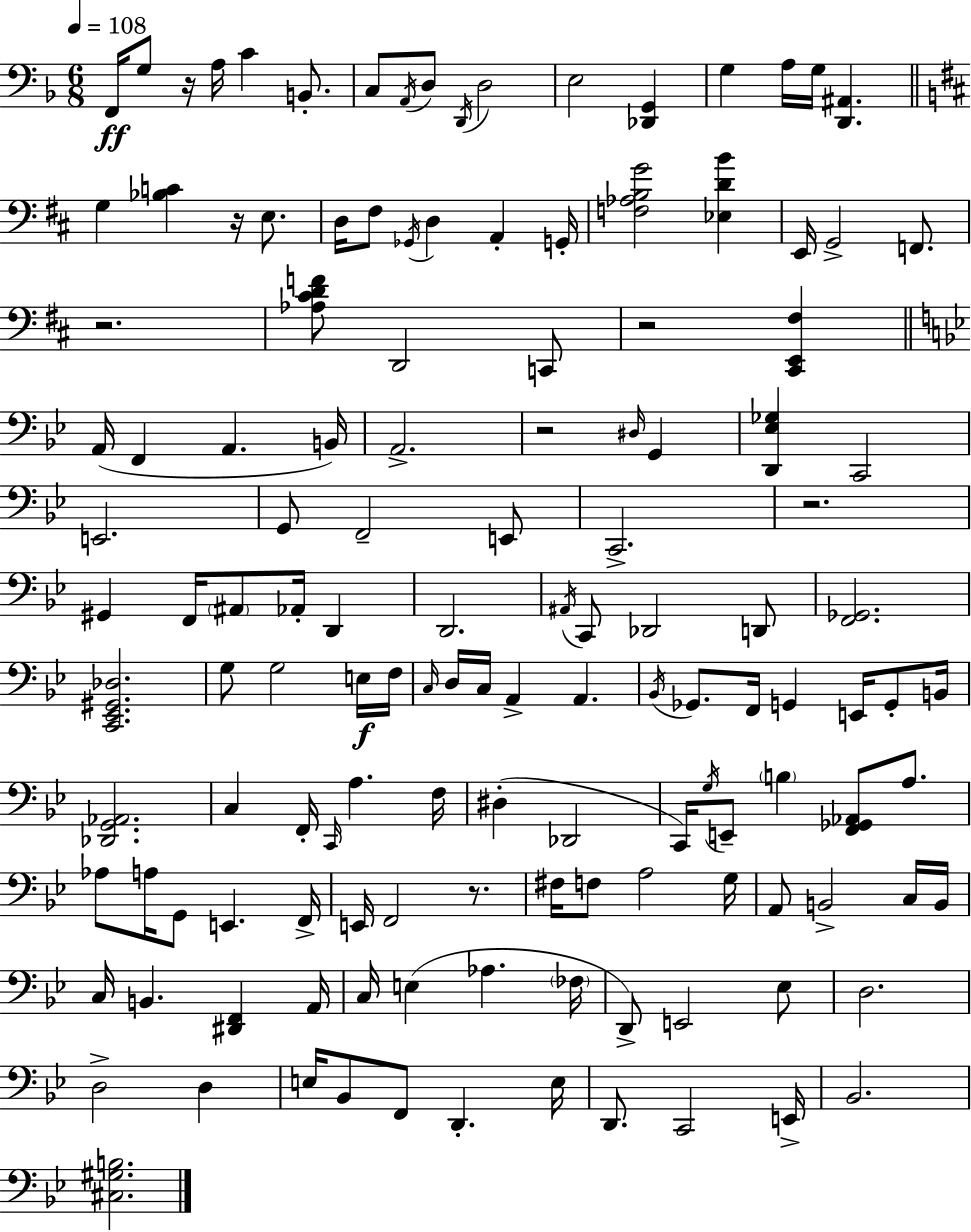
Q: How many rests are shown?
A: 7